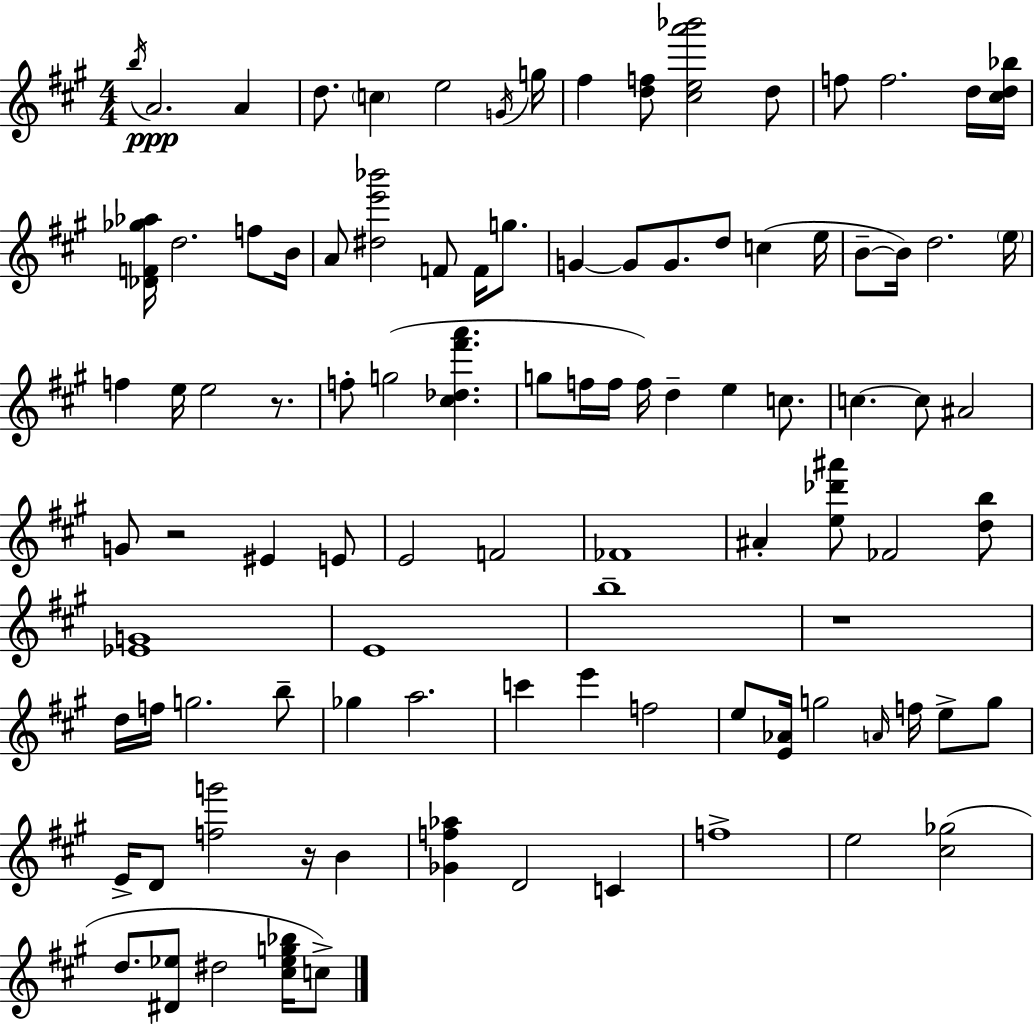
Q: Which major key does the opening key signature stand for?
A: A major